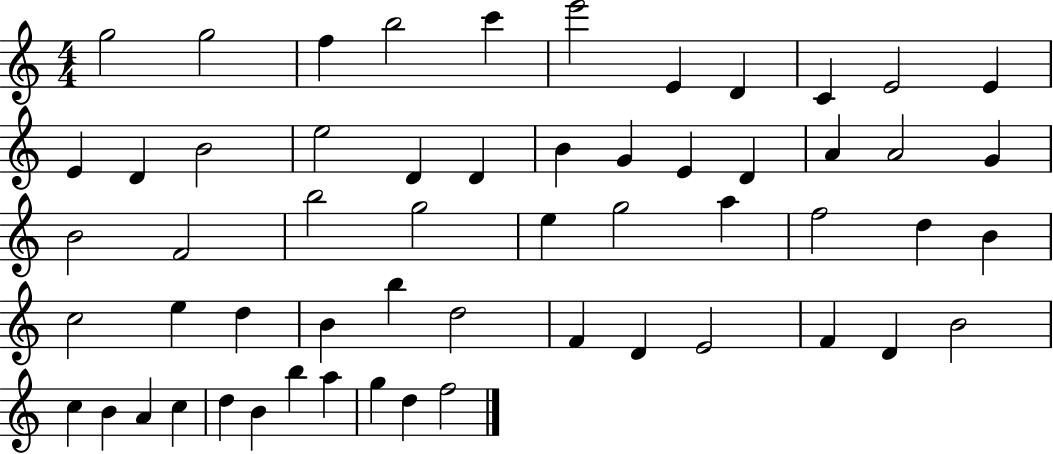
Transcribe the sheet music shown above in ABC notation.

X:1
T:
M:4/4
L:1/8
K:C
g4 g4 | f2 b4 c'2 | e'4 E2 D2 | C2 E4 E2 |
E2 D2 B4 | e4 D2 D2 | B2 G2 E2 D2 | A2 A4 G2 |
B4 F4 | b4 g4 | e2 g4 a2 | f4 d2 B2 |
c4 e2 d2 | B2 b2 d4 | F2 D2 E4 | F2 D2 B4 |
c2 B2 A2 c2 | d2 B2 b2 a2 | g2 d2 f4 |]